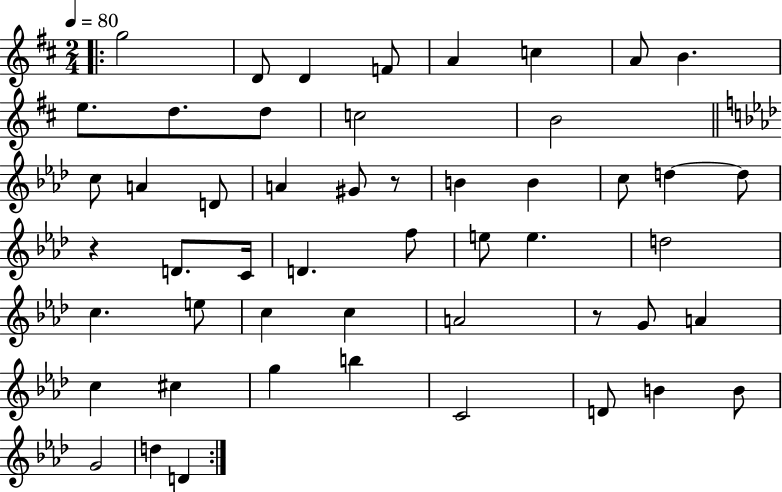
{
  \clef treble
  \numericTimeSignature
  \time 2/4
  \key d \major
  \tempo 4 = 80
  \repeat volta 2 { \bar ".|:" g''2 | d'8 d'4 f'8 | a'4 c''4 | a'8 b'4. | \break e''8. d''8. d''8 | c''2 | b'2 | \bar "||" \break \key aes \major c''8 a'4 d'8 | a'4 gis'8 r8 | b'4 b'4 | c''8 d''4~ d''8 | \break r4 d'8. c'16 | d'4. f''8 | e''8 e''4. | d''2 | \break c''4. e''8 | c''4 c''4 | a'2 | r8 g'8 a'4 | \break c''4 cis''4 | g''4 b''4 | c'2 | d'8 b'4 b'8 | \break g'2 | d''4 d'4 | }
}